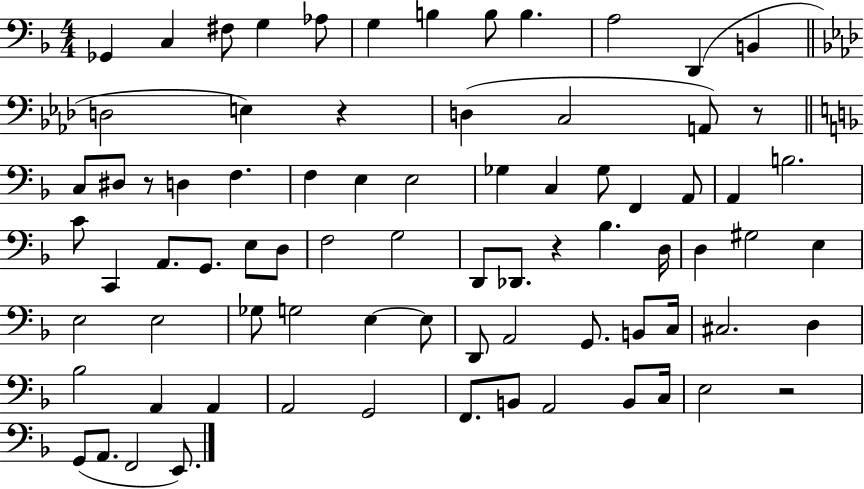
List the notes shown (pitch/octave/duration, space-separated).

Gb2/q C3/q F#3/e G3/q Ab3/e G3/q B3/q B3/e B3/q. A3/h D2/q B2/q D3/h E3/q R/q D3/q C3/h A2/e R/e C3/e D#3/e R/e D3/q F3/q. F3/q E3/q E3/h Gb3/q C3/q Gb3/e F2/q A2/e A2/q B3/h. C4/e C2/q A2/e. G2/e. E3/e D3/e F3/h G3/h D2/e Db2/e. R/q Bb3/q. D3/s D3/q G#3/h E3/q E3/h E3/h Gb3/e G3/h E3/q E3/e D2/e A2/h G2/e. B2/e C3/s C#3/h. D3/q Bb3/h A2/q A2/q A2/h G2/h F2/e. B2/e A2/h B2/e C3/s E3/h R/h G2/e A2/e. F2/h E2/e.